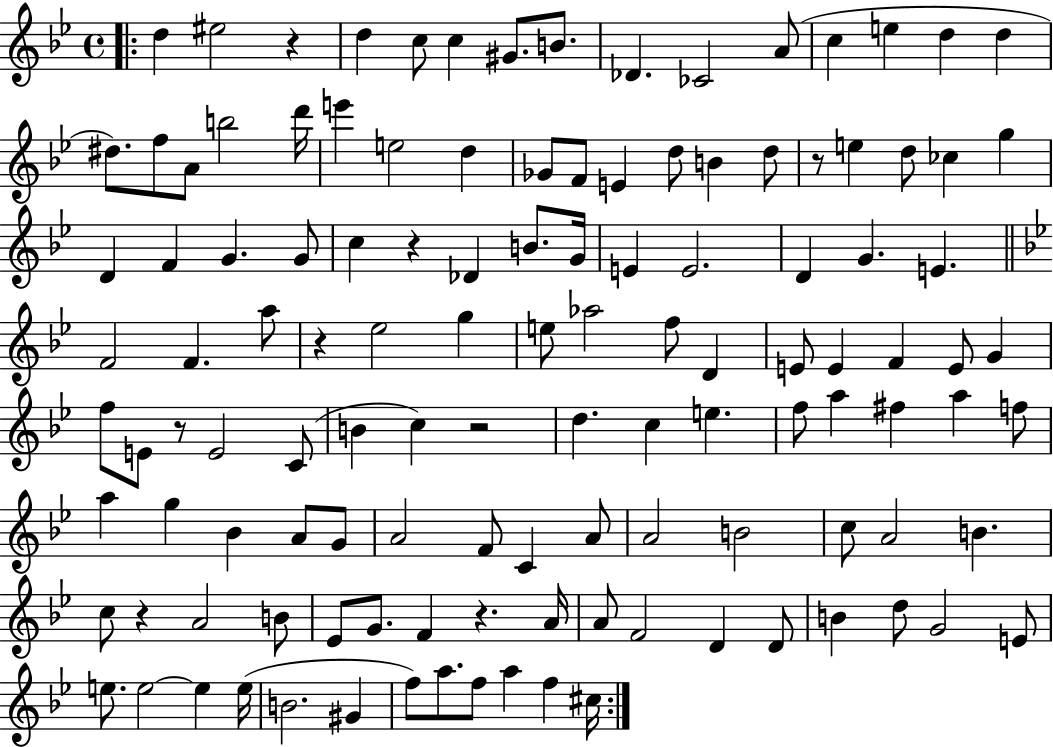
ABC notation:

X:1
T:
M:C
L:1/8
K:Bb
|: d2 ^e4 z2 | d2 c c2 ^G3/2 =B3/2 | _D3 _C4 (A | c2 =e2 d2 d2 |
^d3/2) f A =b4 =d'/2 | =e'2 =e4 d2 | _G F =E2 d =B2 d | z =e2 d _c2 g2 |
D2 F2 G3 G | c2 z2 _D2 =B3/2 G/2 | =E2 =E6 | D2 G3 =E3 ||
K:Gm
F4 F3 a | z2 e4 g2 | =e _a4 f D2 | =E =E2 F2 =E G2 |
f =E z =E4 (C | =B2 c2) z4 | d3 c2 =e3 | f a2 ^f2 a2 =f |
a2 g2 B2 A G | A4 F C2 A | A4 =B4 | c A4 =B3 |
c z2 A4 =B | E G3/2 F2 z3 A/2 | A F4 D2 D | =B2 d G4 =E |
=e3/2 =e4- =e2 (=e/2 | =B6 ^G2 | f) a3/2 f a2 f2 ^c/2 :|